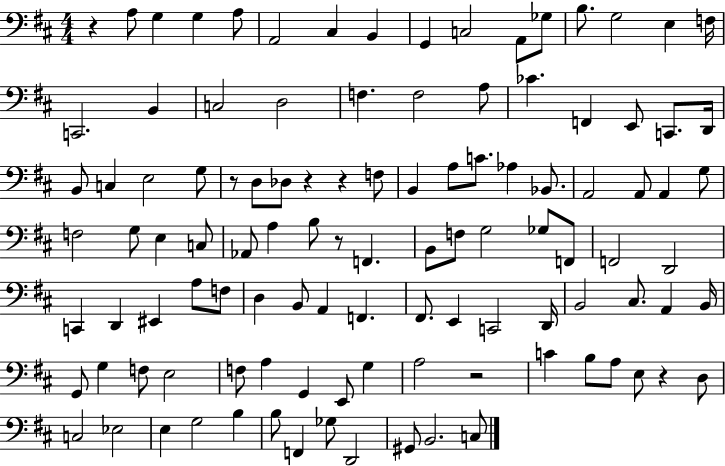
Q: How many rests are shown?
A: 7